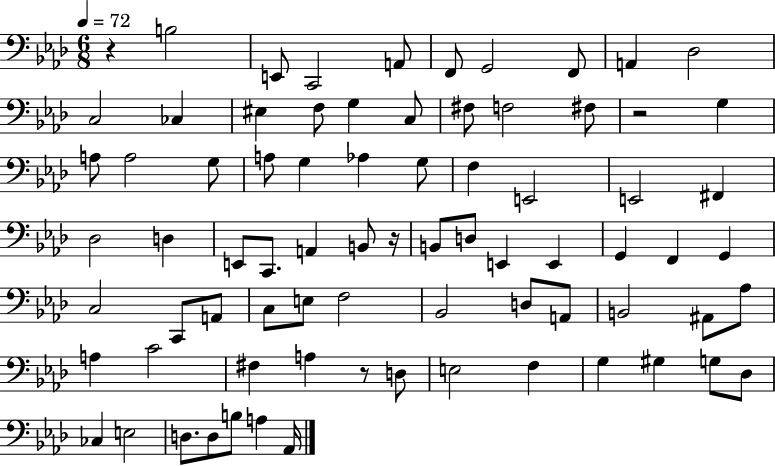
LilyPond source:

{
  \clef bass
  \numericTimeSignature
  \time 6/8
  \key aes \major
  \tempo 4 = 72
  r4 b2 | e,8 c,2 a,8 | f,8 g,2 f,8 | a,4 des2 | \break c2 ces4 | eis4 f8 g4 c8 | fis8 f2 fis8 | r2 g4 | \break a8 a2 g8 | a8 g4 aes4 g8 | f4 e,2 | e,2 fis,4 | \break des2 d4 | e,8 c,8. a,4 b,8 r16 | b,8 d8 e,4 e,4 | g,4 f,4 g,4 | \break c2 c,8 a,8 | c8 e8 f2 | bes,2 d8 a,8 | b,2 ais,8 aes8 | \break a4 c'2 | fis4 a4 r8 d8 | e2 f4 | g4 gis4 g8 des8 | \break ces4 e2 | d8. d8 b8 a4 aes,16 | \bar "|."
}